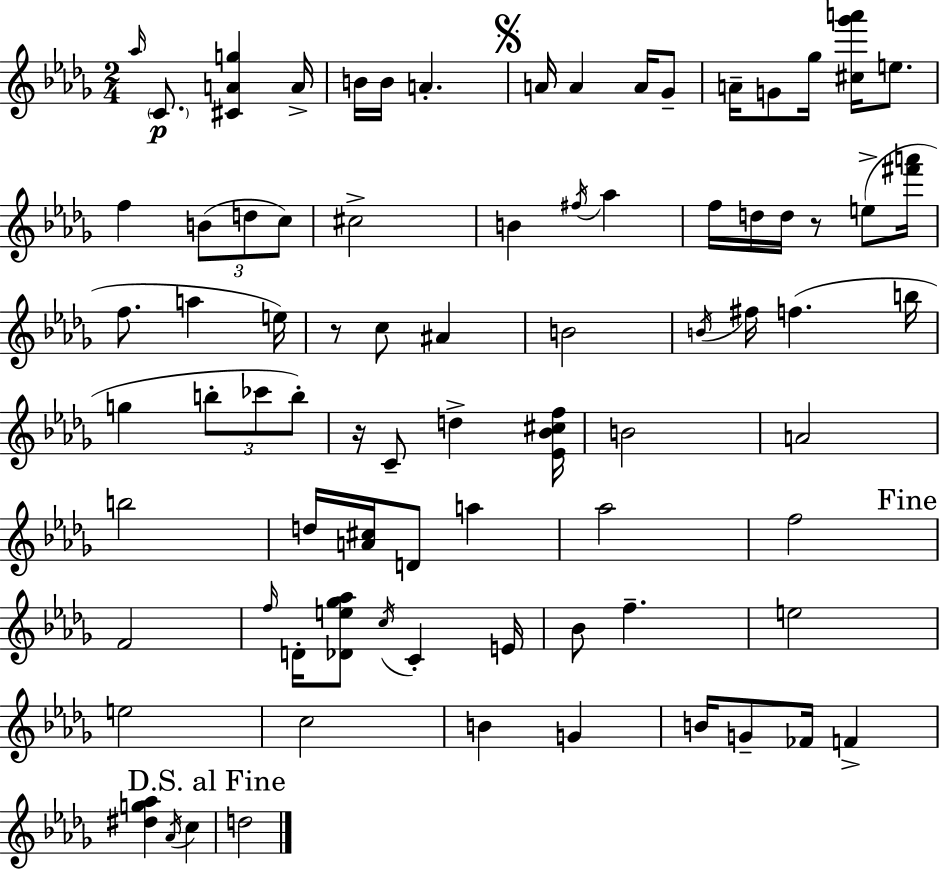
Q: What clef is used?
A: treble